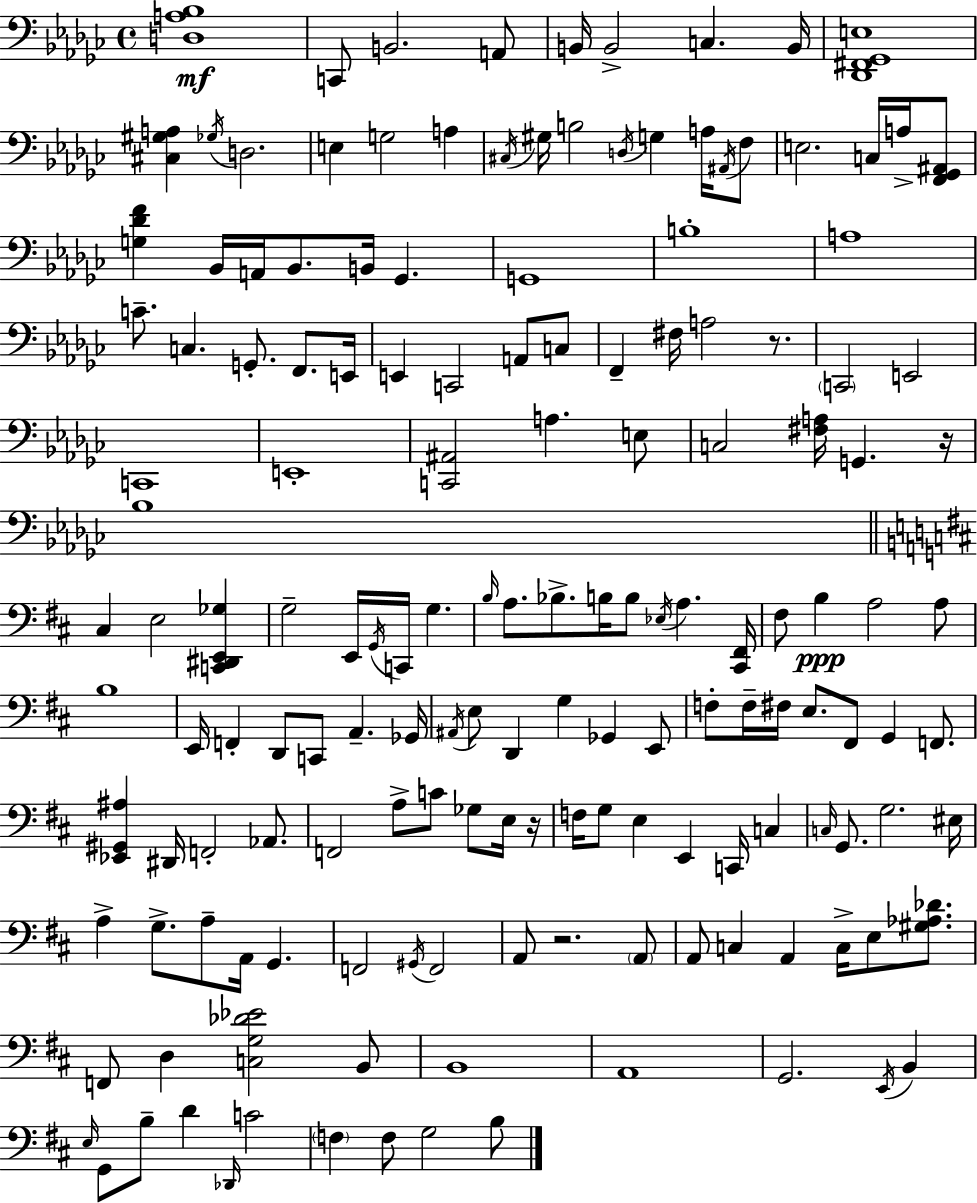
{
  \clef bass
  \time 4/4
  \defaultTimeSignature
  \key ees \minor
  <d a bes>1\mf | c,8 b,2. a,8 | b,16 b,2-> c4. b,16 | <des, fis, ges, e>1 | \break <cis gis a>4 \acciaccatura { ges16 } d2. | e4 g2 a4 | \acciaccatura { cis16 } gis16 b2 \acciaccatura { d16 } g4 a16 \acciaccatura { ais,16 } f8 | e2. c16 a16-> <f, ges, ais,>8 | \break <g des' f'>4 bes,16 a,16 bes,8. b,16 ges,4. | g,1 | b1-. | a1 | \break c'8.-- c4. g,8.-. f,8. e,16 | e,4 c,2 a,8 c8 | f,4-- fis16 a2 r8. | \parenthesize c,2 e,2 | \break c,1 | e,1-. | <c, ais,>2 a4. e8 | c2 <fis a>16 g,4. r16 | \break bes1 | \bar "||" \break \key d \major cis4 e2 <c, dis, e, ges>4 | g2-- e,16 \acciaccatura { g,16 } c,16 g4. | \grace { b16 } a8. bes8.-> b16 b8 \acciaccatura { ees16 } a4. <cis, fis,>16 | fis8 b4\ppp a2 a8 | \break b1 | e,16 f,4-. d,8 c,8 a,4.-- ges,16 | \acciaccatura { ais,16 } e8 d,4 g4 ges,4 e,8 | f8-. f16-- fis16 e8. fis,8 g,4 f,8. | \break <ees, gis, ais>4 dis,16 f,2-. aes,8. | f,2 a8-> c'8 ges8 e16 r16 | f16 g8 e4 e,4 c,16 c4 | \grace { c16 } g,8. g2. eis16 | \break a4-> g8.-> a8-- a,16 g,4. | f,2 \acciaccatura { gis,16 } f,2 | a,8 r2. \parenthesize a,8 | a,8 c4 a,4 c16-> e8 <gis aes des'>8. | \break f,8 d4 <c g des' ees'>2 b,8 | b,1 | a,1 | g,2. \acciaccatura { e,16 } b,4 | \break \grace { e16 } g,8 b8-- d'4 \grace { des,16 } c'2 | \parenthesize f4 f8 g2 b8 | \bar "|."
}